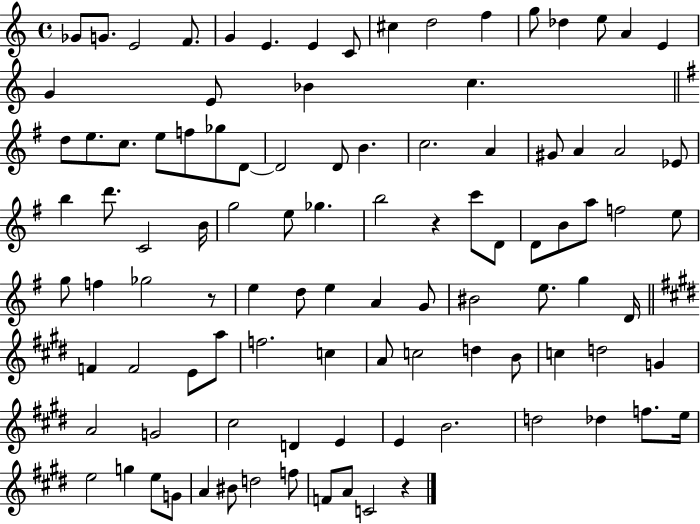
{
  \clef treble
  \time 4/4
  \defaultTimeSignature
  \key c \major
  ges'8 g'8. e'2 f'8. | g'4 e'4. e'4 c'8 | cis''4 d''2 f''4 | g''8 des''4 e''8 a'4 e'4 | \break g'4 e'8 bes'4 c''4. | \bar "||" \break \key e \minor d''8 e''8. c''8. e''8 f''8 ges''8 d'8~ | d'2 d'8 b'4. | c''2. a'4 | gis'8 a'4 a'2 ees'8 | \break b''4 d'''8. c'2 b'16 | g''2 e''8 ges''4. | b''2 r4 c'''8 d'8 | d'8 b'8 a''8 f''2 e''8 | \break g''8 f''4 ges''2 r8 | e''4 d''8 e''4 a'4 g'8 | bis'2 e''8. g''4 d'16 | \bar "||" \break \key e \major f'4 f'2 e'8 a''8 | f''2. c''4 | a'8 c''2 d''4 b'8 | c''4 d''2 g'4 | \break a'2 g'2 | cis''2 d'4 e'4 | e'4 b'2. | d''2 des''4 f''8. e''16 | \break e''2 g''4 e''8 g'8 | a'4 bis'8 d''2 f''8 | f'8 a'8 c'2 r4 | \bar "|."
}